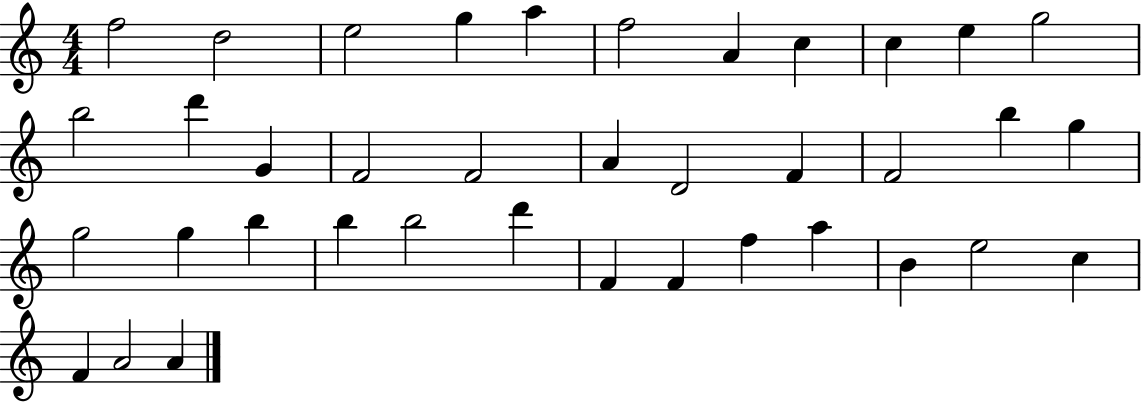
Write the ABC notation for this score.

X:1
T:
M:4/4
L:1/8
K:C
f4 d4 | e4 g2 a2 | f4 A2 c2 | c2 e2 g4 |
b4 d'2 G2 | F4 F4 | A2 D4 F2 | F4 b2 g2 |
g4 g2 b2 | b2 b4 d'2 | F2 F2 f2 a2 | B2 e4 c2 |
F2 A4 A2 |]